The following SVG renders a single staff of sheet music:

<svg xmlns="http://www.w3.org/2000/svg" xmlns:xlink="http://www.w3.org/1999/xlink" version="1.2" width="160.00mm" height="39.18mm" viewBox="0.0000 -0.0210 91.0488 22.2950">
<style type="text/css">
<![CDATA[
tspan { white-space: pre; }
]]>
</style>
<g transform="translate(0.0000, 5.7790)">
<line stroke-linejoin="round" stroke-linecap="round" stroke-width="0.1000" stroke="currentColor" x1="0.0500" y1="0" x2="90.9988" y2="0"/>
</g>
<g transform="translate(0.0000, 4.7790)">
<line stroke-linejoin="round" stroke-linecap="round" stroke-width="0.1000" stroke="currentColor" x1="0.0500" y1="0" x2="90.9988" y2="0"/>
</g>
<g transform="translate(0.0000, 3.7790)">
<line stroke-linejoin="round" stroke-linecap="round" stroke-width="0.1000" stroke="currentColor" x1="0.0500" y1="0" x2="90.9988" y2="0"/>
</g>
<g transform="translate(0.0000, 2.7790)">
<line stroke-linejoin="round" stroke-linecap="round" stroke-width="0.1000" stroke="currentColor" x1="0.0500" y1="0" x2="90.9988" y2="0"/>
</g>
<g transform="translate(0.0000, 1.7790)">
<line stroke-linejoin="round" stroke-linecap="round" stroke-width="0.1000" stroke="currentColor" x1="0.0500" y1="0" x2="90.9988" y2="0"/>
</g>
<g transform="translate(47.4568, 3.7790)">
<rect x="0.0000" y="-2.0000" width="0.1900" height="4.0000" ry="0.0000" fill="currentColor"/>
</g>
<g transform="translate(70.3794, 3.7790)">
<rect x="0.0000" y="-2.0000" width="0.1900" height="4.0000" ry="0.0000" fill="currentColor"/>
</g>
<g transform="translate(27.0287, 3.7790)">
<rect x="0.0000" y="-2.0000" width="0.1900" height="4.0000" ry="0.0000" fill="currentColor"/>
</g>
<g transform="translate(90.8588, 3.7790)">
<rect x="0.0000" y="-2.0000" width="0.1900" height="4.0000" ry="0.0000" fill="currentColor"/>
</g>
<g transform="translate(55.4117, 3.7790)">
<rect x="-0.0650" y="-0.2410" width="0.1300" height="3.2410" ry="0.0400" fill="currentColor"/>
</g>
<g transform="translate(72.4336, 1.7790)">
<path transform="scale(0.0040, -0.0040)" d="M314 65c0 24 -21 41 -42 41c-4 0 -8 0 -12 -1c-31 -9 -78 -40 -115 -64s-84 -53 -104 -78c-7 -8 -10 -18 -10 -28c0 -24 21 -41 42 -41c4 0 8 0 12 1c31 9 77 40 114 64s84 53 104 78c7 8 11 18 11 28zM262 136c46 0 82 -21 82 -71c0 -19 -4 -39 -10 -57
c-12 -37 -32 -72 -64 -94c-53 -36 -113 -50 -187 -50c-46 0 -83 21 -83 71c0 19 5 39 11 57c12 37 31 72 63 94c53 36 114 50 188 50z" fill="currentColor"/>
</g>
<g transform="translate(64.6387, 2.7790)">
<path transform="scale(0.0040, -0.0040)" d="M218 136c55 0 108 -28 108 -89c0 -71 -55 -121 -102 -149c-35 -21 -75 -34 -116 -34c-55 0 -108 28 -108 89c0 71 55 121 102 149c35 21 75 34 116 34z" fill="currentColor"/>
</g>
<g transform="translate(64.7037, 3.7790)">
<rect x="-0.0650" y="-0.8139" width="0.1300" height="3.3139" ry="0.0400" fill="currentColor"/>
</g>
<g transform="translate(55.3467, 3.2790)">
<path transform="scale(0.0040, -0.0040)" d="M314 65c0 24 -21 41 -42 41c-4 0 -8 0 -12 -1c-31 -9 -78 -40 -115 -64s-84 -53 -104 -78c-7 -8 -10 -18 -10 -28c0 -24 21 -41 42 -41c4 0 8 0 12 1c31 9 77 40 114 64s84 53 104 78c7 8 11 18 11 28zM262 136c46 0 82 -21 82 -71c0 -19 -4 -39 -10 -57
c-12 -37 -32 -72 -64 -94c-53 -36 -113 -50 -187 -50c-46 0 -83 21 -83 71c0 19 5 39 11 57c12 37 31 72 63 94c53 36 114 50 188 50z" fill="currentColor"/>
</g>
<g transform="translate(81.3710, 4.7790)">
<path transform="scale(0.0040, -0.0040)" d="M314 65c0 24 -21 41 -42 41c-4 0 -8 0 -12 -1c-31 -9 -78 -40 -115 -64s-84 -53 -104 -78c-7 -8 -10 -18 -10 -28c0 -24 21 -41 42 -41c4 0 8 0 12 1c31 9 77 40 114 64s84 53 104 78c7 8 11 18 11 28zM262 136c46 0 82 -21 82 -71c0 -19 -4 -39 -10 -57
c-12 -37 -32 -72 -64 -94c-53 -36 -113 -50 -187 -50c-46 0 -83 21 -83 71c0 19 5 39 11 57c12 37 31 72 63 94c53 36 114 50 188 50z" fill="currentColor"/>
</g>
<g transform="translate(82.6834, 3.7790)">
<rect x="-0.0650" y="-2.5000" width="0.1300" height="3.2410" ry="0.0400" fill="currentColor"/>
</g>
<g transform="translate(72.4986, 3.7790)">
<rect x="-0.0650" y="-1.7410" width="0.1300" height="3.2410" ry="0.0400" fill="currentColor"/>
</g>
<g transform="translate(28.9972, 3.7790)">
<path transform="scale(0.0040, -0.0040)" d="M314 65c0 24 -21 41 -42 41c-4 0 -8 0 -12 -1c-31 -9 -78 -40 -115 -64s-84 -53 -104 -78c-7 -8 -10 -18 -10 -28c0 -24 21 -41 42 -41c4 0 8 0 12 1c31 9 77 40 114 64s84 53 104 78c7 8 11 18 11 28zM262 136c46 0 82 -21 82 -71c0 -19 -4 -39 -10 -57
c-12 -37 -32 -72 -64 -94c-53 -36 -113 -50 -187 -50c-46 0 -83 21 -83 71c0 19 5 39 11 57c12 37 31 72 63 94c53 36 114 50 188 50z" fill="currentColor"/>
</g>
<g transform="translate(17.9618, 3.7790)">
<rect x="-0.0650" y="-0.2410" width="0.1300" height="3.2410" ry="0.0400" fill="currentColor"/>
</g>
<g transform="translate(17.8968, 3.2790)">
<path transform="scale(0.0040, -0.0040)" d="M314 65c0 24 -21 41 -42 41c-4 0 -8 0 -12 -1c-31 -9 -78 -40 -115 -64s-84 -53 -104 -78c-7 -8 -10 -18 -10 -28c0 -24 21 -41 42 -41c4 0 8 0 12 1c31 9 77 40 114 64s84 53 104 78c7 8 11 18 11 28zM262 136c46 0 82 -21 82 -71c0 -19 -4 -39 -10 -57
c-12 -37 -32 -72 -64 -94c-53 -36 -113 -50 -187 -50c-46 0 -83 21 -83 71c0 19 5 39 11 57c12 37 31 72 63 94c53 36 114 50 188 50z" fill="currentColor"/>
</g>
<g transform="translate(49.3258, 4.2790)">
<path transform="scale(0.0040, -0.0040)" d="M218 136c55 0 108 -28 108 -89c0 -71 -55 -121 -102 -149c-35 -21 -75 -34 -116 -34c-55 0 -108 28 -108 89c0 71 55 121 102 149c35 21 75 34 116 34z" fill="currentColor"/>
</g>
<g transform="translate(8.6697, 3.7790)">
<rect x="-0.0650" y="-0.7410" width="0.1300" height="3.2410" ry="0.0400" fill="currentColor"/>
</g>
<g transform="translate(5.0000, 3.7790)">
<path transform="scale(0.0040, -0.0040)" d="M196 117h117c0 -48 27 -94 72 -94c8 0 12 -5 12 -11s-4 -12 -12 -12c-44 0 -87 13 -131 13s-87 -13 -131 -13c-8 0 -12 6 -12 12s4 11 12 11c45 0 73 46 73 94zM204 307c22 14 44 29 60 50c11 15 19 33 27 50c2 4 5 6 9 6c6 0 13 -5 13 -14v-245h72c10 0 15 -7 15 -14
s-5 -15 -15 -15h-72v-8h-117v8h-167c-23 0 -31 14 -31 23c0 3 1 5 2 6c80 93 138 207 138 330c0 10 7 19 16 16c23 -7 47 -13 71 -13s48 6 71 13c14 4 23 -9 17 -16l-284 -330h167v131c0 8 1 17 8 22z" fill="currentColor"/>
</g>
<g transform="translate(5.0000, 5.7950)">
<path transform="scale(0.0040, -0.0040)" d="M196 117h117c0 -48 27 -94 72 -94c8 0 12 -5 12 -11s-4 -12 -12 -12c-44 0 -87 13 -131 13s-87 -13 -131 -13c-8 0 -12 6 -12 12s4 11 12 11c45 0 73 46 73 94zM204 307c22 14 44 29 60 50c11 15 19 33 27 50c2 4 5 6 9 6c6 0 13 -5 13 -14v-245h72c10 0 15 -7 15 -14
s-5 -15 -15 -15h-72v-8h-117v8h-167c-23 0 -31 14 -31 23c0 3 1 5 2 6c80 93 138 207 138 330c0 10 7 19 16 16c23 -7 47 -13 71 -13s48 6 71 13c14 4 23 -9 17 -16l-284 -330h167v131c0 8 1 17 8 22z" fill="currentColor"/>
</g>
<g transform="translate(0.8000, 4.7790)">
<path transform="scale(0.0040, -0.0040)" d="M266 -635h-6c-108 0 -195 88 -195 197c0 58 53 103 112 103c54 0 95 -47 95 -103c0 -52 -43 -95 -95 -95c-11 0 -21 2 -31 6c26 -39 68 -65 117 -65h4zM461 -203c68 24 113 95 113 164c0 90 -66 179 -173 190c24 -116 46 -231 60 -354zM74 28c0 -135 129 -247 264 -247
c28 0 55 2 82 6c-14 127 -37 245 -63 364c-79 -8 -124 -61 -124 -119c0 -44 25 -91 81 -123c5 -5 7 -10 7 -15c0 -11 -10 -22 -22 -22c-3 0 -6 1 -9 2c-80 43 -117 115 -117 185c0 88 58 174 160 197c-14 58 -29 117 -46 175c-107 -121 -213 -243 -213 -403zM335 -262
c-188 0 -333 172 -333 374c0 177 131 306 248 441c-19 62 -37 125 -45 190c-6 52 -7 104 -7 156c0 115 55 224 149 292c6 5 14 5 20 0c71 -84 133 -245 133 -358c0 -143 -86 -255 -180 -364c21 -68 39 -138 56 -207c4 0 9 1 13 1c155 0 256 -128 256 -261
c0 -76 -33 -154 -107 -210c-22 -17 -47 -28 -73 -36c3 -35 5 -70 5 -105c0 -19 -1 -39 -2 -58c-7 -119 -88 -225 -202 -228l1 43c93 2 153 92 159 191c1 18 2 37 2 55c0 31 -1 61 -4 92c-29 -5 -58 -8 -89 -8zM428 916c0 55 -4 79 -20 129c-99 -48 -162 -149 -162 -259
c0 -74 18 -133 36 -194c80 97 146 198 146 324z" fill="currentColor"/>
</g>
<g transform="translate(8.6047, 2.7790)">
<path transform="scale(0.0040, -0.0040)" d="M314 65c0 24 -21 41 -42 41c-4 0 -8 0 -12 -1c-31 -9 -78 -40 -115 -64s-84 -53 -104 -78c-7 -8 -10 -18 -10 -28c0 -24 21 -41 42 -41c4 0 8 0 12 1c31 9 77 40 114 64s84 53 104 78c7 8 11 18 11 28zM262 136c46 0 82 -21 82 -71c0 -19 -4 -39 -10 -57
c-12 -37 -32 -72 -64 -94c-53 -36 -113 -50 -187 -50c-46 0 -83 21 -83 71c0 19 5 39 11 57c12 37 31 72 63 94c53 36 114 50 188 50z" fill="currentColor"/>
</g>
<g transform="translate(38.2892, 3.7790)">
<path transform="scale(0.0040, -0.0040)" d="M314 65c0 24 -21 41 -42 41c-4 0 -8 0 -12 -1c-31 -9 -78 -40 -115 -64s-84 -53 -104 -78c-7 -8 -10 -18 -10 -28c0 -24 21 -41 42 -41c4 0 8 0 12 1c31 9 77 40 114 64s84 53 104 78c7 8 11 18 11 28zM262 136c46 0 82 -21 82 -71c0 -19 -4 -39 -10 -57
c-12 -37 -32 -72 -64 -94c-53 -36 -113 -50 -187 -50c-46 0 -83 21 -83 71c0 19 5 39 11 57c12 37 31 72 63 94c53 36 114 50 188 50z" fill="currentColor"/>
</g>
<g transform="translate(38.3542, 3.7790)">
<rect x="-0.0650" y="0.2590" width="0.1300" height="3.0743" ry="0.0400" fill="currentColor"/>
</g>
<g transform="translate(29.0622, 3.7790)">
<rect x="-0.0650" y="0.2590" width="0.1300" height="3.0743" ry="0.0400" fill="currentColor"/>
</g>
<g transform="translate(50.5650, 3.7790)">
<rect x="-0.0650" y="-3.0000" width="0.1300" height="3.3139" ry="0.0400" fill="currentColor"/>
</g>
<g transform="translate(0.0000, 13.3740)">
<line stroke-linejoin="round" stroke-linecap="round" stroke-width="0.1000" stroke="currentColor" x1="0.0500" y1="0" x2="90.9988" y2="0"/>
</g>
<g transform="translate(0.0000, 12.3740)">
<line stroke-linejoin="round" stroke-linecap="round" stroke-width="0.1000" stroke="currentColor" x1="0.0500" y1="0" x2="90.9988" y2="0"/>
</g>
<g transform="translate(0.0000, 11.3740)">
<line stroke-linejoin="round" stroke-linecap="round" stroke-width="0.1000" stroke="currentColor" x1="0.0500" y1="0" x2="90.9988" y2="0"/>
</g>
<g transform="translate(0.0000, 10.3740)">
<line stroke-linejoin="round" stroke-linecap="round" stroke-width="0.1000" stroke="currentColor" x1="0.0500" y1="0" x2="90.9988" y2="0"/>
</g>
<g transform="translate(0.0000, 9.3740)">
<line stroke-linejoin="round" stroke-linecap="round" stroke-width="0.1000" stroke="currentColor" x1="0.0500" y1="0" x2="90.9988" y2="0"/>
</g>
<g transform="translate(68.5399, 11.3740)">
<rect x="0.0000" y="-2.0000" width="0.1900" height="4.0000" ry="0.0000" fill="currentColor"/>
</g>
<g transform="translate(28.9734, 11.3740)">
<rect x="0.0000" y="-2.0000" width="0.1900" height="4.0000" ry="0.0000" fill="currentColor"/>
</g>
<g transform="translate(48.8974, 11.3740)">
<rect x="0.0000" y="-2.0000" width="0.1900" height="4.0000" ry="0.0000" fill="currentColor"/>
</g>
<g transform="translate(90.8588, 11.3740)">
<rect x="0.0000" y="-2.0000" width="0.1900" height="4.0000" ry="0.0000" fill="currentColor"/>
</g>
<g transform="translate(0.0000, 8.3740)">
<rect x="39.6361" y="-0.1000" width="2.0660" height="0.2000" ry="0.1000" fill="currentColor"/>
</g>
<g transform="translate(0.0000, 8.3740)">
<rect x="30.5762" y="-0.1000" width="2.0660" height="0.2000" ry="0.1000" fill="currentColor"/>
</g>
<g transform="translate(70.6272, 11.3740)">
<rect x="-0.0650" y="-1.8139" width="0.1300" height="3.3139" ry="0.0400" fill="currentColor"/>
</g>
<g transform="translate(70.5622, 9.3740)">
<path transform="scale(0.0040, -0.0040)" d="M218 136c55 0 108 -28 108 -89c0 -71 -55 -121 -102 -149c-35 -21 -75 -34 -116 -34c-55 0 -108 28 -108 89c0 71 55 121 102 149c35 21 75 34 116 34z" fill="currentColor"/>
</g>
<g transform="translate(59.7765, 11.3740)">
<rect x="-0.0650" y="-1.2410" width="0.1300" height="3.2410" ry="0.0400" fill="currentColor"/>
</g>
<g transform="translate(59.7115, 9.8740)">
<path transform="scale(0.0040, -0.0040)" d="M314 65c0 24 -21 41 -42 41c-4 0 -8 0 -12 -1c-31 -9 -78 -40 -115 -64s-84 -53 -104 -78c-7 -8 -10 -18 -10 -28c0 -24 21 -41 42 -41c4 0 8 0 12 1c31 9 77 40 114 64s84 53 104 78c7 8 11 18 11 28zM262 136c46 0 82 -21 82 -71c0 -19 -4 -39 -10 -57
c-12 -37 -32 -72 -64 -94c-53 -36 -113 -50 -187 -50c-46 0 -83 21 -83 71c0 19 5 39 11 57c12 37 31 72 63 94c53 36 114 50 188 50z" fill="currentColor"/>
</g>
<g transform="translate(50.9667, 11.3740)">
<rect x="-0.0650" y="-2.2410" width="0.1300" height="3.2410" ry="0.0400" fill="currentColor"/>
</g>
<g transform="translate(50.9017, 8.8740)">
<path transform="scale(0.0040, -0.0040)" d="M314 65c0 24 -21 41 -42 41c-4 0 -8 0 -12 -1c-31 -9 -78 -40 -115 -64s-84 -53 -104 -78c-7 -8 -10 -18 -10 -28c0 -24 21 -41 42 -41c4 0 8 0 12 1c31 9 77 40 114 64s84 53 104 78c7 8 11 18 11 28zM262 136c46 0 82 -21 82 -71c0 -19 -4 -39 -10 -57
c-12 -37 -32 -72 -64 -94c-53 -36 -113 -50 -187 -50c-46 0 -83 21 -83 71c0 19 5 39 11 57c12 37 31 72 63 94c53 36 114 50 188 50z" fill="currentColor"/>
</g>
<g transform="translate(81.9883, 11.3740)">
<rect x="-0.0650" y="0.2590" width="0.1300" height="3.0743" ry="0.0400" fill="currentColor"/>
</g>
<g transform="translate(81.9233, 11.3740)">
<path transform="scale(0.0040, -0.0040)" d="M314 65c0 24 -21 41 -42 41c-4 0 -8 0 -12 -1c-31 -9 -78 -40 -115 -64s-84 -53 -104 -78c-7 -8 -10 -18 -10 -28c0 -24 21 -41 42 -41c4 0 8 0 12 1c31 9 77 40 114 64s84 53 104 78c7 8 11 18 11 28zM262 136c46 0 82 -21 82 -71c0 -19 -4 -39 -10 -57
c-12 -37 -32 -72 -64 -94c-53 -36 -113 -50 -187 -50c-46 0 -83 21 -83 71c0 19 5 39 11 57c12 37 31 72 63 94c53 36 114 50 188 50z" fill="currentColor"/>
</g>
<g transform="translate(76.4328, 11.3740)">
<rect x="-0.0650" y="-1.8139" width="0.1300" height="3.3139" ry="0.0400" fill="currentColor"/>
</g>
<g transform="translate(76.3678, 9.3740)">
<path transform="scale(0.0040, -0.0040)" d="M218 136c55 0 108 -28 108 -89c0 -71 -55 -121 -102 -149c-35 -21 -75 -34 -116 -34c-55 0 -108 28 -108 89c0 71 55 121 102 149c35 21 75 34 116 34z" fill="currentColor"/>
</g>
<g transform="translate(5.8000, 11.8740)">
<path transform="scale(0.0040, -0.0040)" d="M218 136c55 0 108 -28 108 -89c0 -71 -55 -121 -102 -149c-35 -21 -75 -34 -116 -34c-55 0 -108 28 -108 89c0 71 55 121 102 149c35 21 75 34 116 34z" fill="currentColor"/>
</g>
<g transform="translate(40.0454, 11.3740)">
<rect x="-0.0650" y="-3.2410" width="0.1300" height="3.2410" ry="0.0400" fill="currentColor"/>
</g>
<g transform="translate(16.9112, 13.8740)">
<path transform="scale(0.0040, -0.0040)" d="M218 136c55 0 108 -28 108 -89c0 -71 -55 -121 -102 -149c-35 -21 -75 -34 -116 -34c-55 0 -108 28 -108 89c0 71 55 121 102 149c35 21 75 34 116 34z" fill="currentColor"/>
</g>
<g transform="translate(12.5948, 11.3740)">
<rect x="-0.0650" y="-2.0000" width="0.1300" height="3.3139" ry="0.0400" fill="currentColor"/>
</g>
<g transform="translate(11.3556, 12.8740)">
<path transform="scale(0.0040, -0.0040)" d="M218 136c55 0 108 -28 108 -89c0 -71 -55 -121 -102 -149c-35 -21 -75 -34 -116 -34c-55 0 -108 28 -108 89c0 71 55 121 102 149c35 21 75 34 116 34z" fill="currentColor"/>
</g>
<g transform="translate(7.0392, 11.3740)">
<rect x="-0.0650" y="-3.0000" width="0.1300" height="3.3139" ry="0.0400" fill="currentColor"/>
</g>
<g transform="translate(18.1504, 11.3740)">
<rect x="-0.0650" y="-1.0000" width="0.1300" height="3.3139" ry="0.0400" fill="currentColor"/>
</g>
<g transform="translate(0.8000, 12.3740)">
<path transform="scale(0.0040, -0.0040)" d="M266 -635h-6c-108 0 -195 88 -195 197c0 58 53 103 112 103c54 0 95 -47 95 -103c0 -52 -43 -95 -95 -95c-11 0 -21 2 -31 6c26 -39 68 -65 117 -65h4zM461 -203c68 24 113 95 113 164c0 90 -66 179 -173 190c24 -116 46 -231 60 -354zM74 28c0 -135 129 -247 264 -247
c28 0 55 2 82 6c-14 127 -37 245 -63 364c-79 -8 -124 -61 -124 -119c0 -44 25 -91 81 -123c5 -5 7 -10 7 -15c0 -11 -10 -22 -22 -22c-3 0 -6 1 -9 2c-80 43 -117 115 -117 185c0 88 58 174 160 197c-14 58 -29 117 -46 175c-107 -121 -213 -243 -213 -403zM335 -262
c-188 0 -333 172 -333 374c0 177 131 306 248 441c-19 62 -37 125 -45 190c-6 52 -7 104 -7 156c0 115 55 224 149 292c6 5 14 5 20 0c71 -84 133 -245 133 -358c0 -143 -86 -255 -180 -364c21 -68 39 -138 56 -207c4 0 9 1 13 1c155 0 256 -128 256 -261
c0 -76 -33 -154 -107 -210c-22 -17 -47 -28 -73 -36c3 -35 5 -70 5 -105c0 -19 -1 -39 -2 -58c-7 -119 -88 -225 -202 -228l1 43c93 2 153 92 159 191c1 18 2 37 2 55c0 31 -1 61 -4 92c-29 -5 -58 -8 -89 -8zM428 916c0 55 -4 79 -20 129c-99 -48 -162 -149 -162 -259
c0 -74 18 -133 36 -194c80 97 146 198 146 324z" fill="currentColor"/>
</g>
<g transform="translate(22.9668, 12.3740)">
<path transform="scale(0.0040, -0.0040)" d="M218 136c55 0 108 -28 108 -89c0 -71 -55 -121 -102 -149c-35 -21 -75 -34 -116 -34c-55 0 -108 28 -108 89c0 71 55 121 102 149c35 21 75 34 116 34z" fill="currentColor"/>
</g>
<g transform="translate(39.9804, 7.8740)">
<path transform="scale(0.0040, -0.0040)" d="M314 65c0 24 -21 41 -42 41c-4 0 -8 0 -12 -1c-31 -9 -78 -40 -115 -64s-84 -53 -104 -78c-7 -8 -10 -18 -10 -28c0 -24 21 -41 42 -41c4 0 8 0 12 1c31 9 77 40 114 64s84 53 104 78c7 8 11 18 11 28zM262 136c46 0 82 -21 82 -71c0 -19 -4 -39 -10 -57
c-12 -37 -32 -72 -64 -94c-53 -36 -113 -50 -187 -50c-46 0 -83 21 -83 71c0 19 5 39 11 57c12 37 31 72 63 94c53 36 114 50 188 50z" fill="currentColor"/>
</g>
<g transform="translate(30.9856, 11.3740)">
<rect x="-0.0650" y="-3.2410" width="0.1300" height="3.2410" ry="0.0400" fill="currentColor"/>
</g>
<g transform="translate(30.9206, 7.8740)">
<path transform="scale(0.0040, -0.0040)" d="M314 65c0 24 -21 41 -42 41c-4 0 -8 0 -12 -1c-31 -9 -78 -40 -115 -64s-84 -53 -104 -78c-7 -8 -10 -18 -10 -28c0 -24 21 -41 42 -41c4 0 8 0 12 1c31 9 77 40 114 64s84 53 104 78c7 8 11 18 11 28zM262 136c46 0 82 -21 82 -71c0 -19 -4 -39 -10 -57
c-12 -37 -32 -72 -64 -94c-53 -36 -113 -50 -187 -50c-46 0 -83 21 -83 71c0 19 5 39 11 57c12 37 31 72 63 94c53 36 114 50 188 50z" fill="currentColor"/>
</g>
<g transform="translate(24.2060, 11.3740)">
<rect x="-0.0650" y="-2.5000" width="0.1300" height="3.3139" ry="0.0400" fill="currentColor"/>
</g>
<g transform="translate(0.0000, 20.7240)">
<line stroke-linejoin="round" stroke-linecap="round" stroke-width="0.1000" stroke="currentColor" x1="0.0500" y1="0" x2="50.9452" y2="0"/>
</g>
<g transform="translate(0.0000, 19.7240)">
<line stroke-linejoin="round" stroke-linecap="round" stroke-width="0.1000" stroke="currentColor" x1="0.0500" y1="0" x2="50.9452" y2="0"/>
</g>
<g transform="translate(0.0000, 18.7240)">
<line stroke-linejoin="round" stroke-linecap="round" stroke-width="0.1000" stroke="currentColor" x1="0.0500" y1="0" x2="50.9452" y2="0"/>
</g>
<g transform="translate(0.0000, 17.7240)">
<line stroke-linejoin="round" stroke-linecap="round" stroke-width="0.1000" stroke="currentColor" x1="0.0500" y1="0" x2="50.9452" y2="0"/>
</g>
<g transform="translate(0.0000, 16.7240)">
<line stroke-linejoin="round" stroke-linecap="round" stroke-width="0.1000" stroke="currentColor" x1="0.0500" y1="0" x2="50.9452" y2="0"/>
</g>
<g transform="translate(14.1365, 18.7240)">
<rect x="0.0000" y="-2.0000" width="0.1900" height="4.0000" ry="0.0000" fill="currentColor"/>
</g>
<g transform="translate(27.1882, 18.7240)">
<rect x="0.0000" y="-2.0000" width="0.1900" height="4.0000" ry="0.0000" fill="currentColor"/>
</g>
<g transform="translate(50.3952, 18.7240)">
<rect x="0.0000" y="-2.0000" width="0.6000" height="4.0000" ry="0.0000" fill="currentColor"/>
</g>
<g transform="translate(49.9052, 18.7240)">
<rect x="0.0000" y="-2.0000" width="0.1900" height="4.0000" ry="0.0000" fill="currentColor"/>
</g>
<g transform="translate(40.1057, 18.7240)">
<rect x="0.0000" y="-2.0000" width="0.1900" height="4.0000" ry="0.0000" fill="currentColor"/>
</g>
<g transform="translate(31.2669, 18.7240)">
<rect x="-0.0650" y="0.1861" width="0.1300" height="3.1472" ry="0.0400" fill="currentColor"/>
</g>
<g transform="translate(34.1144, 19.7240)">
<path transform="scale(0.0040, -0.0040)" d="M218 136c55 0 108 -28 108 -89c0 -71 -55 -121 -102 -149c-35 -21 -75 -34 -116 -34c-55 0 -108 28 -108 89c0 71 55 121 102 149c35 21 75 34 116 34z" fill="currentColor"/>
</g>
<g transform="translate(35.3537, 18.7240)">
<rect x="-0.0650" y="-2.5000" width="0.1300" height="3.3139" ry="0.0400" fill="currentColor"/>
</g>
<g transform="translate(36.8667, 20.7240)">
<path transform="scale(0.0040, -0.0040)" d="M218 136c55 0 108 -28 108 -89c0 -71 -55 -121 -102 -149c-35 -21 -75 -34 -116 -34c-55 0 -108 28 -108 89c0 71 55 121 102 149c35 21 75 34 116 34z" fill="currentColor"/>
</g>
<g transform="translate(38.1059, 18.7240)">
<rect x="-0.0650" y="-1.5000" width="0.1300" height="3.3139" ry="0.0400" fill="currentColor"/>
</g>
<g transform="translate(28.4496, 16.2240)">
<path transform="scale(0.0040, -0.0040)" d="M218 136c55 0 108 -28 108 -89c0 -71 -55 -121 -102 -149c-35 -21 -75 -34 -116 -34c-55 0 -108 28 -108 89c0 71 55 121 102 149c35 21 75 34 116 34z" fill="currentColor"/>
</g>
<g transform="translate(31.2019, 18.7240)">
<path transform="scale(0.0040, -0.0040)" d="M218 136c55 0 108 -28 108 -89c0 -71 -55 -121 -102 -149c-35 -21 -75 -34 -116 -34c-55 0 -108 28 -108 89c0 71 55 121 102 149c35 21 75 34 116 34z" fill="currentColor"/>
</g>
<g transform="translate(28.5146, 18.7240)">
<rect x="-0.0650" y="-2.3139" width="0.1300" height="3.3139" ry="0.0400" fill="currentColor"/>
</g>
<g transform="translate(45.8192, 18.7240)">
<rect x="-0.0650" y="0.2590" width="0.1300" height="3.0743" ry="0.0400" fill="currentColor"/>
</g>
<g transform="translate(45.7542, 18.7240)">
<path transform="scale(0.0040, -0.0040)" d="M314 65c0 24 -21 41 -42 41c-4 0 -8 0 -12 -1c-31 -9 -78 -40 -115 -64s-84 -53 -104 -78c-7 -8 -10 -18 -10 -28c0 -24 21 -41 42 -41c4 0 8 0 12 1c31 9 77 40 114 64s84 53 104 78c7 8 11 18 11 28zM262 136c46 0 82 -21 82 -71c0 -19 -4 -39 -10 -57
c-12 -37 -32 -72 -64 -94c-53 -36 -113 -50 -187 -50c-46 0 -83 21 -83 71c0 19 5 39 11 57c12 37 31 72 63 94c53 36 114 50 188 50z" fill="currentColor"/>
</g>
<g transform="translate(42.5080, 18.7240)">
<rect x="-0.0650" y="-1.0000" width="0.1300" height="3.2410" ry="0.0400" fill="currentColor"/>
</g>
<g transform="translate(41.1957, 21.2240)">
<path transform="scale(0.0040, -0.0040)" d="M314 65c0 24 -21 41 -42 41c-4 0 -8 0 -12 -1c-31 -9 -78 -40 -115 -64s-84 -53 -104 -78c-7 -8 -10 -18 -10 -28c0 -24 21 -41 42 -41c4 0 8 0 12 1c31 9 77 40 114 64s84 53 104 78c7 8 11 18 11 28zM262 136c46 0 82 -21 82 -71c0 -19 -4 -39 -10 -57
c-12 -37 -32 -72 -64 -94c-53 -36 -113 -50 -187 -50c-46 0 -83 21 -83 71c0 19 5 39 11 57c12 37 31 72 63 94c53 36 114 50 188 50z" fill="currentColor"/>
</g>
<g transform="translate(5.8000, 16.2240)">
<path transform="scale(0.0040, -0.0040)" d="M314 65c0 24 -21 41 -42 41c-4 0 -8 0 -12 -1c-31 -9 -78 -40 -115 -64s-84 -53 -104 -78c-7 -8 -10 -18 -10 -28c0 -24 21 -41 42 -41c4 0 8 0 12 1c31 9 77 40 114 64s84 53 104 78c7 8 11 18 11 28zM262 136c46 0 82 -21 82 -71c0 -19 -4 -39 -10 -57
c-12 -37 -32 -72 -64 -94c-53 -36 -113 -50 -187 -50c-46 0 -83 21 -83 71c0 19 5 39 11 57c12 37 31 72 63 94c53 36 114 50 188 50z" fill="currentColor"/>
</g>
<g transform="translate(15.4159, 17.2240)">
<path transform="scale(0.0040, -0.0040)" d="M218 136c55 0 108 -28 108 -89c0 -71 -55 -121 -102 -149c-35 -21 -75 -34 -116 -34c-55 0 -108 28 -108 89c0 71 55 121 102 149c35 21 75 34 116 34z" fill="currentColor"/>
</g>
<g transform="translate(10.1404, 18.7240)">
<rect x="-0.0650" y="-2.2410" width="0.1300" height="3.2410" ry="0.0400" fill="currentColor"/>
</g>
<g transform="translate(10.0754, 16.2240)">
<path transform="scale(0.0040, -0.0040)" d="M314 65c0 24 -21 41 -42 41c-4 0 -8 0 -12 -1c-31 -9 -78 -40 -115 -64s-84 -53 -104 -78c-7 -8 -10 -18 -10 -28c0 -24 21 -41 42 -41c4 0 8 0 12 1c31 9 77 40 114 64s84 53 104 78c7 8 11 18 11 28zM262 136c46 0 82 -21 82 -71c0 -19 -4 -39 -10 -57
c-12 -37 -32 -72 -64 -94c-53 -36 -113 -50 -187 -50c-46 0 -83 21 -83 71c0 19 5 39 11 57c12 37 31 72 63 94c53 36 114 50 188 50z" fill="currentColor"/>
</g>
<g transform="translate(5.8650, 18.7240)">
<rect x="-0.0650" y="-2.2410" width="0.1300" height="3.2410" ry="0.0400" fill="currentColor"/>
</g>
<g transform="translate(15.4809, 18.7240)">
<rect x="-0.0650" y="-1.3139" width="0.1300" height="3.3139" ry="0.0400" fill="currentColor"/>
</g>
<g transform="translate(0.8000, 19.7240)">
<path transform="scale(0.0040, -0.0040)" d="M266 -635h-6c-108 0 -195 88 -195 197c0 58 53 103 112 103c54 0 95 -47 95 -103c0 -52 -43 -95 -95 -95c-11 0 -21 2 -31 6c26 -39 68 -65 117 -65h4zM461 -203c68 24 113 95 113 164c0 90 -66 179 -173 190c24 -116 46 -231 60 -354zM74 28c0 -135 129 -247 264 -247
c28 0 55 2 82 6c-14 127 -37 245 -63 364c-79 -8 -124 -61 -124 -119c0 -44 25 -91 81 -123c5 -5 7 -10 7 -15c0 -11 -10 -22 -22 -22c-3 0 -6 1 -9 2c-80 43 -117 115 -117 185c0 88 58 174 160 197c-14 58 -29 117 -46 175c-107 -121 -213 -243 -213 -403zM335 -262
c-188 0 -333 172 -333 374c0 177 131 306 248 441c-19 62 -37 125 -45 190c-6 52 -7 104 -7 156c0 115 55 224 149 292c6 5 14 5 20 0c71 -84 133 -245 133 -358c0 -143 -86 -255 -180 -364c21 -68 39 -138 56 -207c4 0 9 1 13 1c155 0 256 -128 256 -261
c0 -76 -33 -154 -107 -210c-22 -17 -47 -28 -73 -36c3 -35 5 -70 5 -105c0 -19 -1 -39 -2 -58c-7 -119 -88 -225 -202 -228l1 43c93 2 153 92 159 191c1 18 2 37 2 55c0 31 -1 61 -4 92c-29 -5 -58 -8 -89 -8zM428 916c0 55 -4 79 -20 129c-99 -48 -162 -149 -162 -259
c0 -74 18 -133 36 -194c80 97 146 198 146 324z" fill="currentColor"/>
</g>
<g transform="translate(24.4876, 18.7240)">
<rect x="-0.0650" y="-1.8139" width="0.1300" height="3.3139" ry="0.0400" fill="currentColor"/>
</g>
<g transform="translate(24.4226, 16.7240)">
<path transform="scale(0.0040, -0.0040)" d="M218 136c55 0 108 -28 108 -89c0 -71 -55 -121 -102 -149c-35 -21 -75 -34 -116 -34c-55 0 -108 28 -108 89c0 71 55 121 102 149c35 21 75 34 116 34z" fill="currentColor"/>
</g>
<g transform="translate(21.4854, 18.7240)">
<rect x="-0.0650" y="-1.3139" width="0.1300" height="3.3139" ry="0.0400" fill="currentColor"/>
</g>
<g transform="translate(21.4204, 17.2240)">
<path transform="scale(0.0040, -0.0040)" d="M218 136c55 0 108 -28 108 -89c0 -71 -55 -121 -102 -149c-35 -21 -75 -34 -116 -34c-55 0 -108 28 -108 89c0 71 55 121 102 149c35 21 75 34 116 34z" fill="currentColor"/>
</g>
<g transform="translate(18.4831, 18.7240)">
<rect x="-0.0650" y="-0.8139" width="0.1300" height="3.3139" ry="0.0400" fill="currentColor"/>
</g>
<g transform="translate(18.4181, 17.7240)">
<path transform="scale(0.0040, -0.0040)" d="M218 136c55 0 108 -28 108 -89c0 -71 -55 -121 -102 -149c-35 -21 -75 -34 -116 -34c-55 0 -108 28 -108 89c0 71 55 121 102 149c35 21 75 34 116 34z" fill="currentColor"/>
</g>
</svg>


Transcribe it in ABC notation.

X:1
T:
M:4/4
L:1/8
K:C
d4 c4 | B4 B4 | A2 c4 d2 | f4 G4 |
A2 F2 D2 G2 | b4 b4 | g4 e4 | f2 f2 B4 |
g4 g4 | e2 d2 e2 f2 | g2 B2 G2 E2 | D4 B4 |]